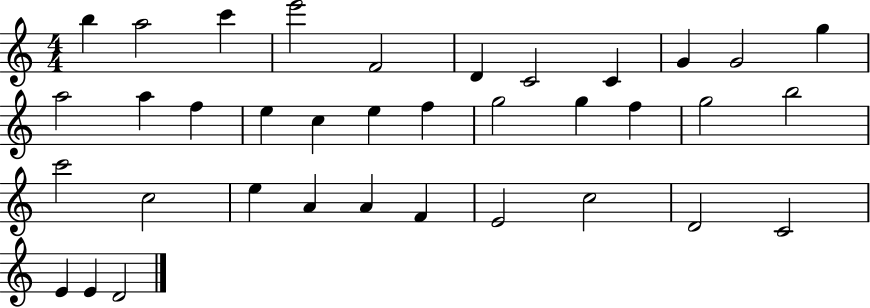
X:1
T:
M:4/4
L:1/8
K:C
b2 a4 c'2 | e'4 F4 | D2 C4 C2 | G2 G4 g2 |
a4 a2 f2 | e2 c2 e2 f2 | g4 g2 f2 | g4 b4 |
c'4 c4 | e2 A2 A2 F2 | E4 c4 | D4 C4 |
E2 E2 D4 |]